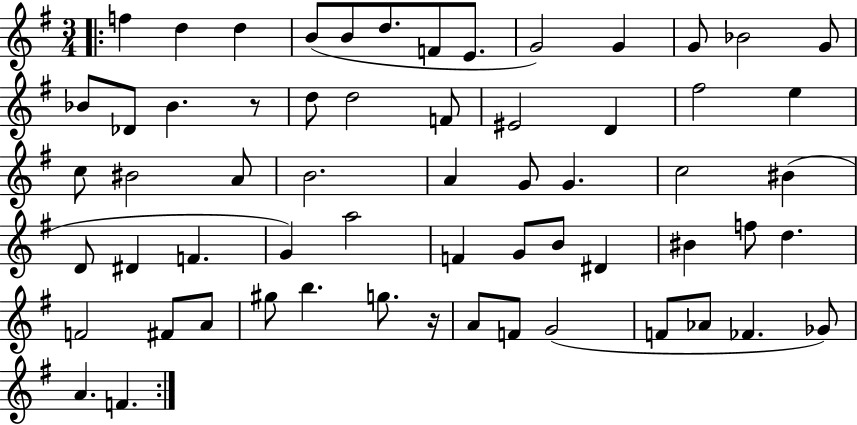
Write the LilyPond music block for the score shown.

{
  \clef treble
  \numericTimeSignature
  \time 3/4
  \key g \major
  \repeat volta 2 { \bar ".|:" f''4 d''4 d''4 | b'8( b'8 d''8. f'8 e'8. | g'2) g'4 | g'8 bes'2 g'8 | \break bes'8 des'8 bes'4. r8 | d''8 d''2 f'8 | eis'2 d'4 | fis''2 e''4 | \break c''8 bis'2 a'8 | b'2. | a'4 g'8 g'4. | c''2 bis'4( | \break d'8 dis'4 f'4. | g'4) a''2 | f'4 g'8 b'8 dis'4 | bis'4 f''8 d''4. | \break f'2 fis'8 a'8 | gis''8 b''4. g''8. r16 | a'8 f'8 g'2( | f'8 aes'8 fes'4. ges'8) | \break a'4. f'4. | }
}